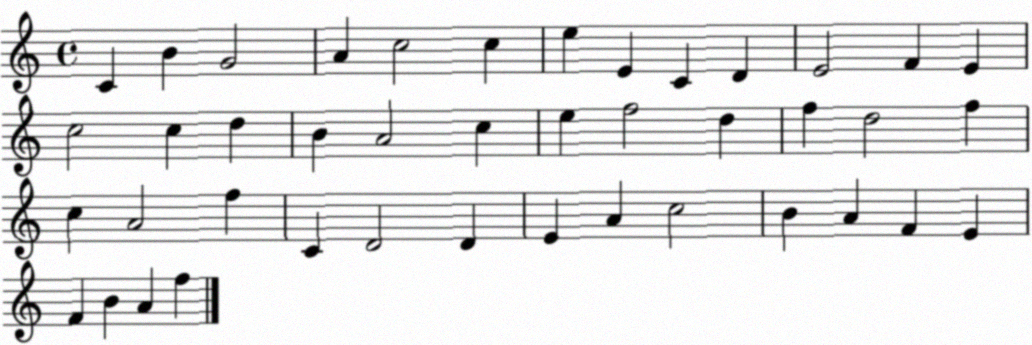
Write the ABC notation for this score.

X:1
T:
M:C
L:1/8
K:C
C2 B2 G4 | A2 c4 c2 | e2 E2 C2 D2 | E4 F2 E2 |
c4 c2 d2 | B2 A4 c2 | e2 f4 d2 | f2 d4 f2 |
c2 A4 f2 | C2 D4 D2 | E2 A2 c4 | B2 A2 F2 E2 |
F2 B2 A2 f2 |]